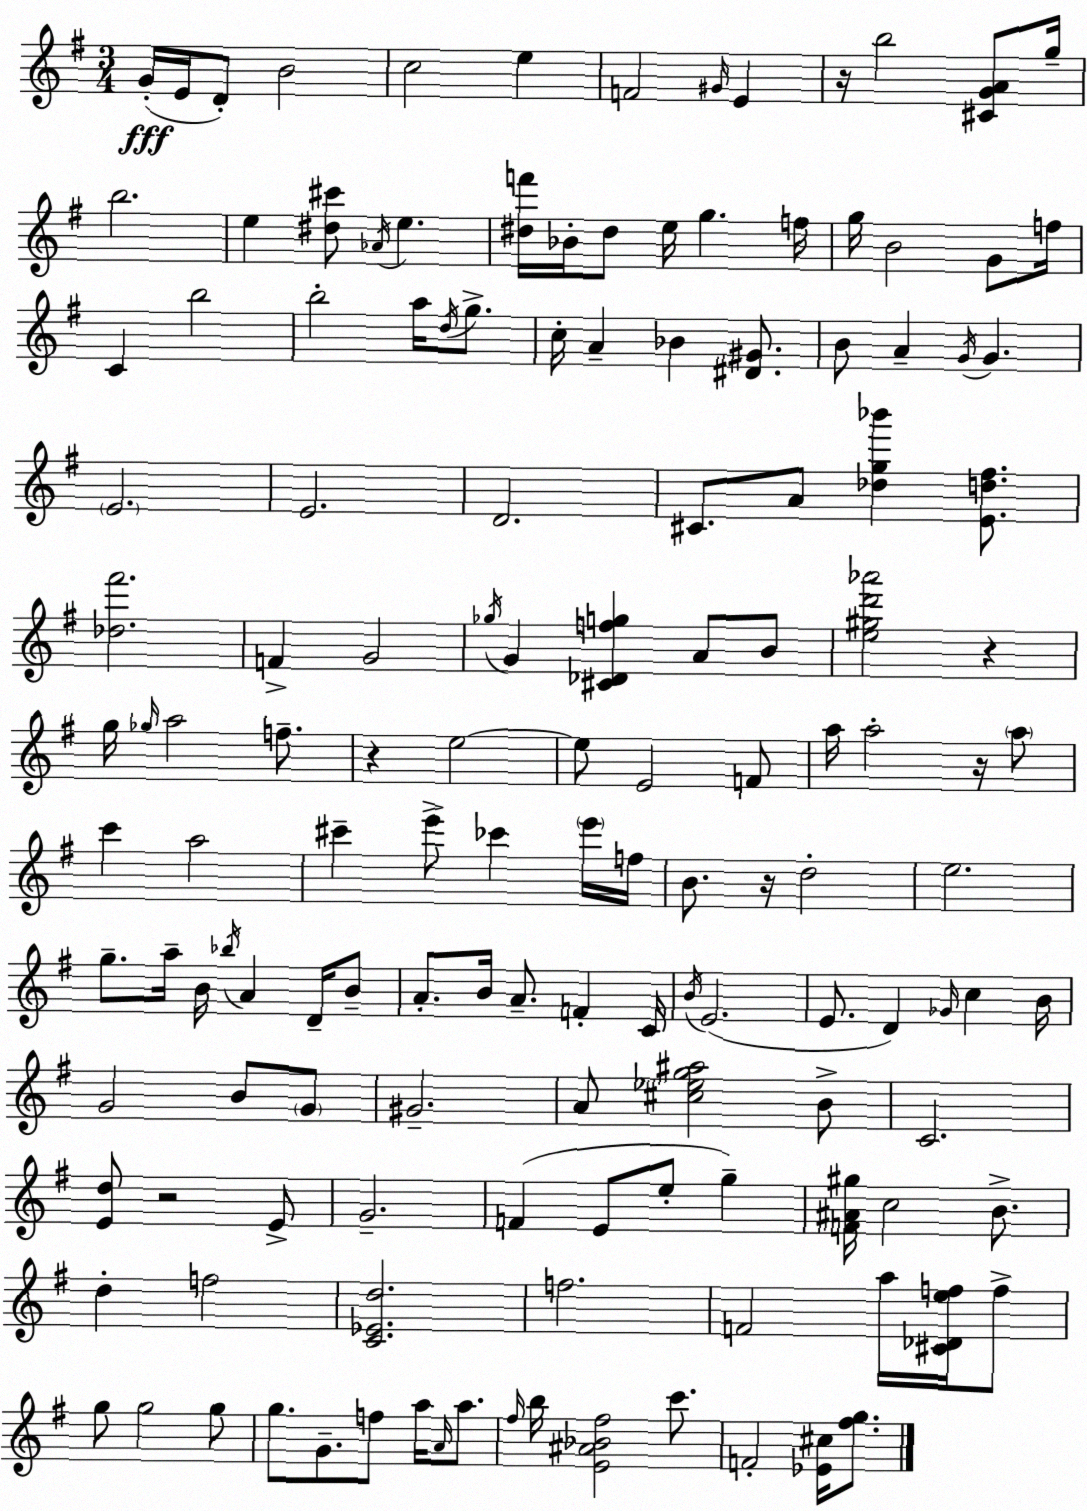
X:1
T:
M:3/4
L:1/8
K:Em
(!fff!.G/2 E/2 .D) B4 | c4 e2 | =F4 {^G/2} E2 | z/2 b4 [^CGA] !tenuto!g/2 |
b6 | e2 [^d^c'] {/_A/2} e3 | [^d=f']/2 ._B/2 ^d e/2 g3 =f/2 | g/2 B4 G =f/2 |
C2 b4 | .b4 a/2 {/d/2} !accent!g3/2 | .c/2 !tenuto!A2 _B2 [^D^G]3/2 | B !tenuto!A2 {/G/2} G3 |
E6 | E6 | D6 | ^C3/2 A [_dg_b']2 [E=df]3/2 |
[_df']6 | !accent!=F2 G4 | {/_g/2} =G2 [^C_D=f=g]2 A B | [e^gd'_a']4 z2 |
g/2 {_g/2} a4 !tenuto!=f3/2 | z2 e4- | e E4 =F | a/2 .a4 z/2 a |
c'2 a4 | !tenuto!^c'2 !accent!e' _c'2 e'/2 =f/2 | B3/2 z/2 .d4 | e6 |
!tenuto!g3/2 !tenuto!a/2 B/2 {/_b/2} A2 !tenuto!D/2 !tenuto!=B | .A3/2 B/2 !tenuto!A3/2 .=F2 C/2 | {/B/2} (E6 | E3/2 D2) {_G/2} c2 B/2 |
G4 B G | !tenuto!^G6 | A [^c_eg^a]4 !accent!B | C6 |
[Ed] z4 !accent!E | !tenuto!G6 | (=F2 E .e !tenuto!g2) | [=F^A^g]/2 c4 !accent!B3/2 |
.d2 =f4 | [C_Ed]6 | =f6 | =F4 a/2 [^C_De=f]/2 !accent!=f |
g g4 g | g3/2 !tenuto!G3/2 =f a/2 {A/2} a3/2 | {f/2} b/2 [E^A_Bf]4 c'3/2 | .=F4 [_E^c]/2 [^fg]3/2 |]